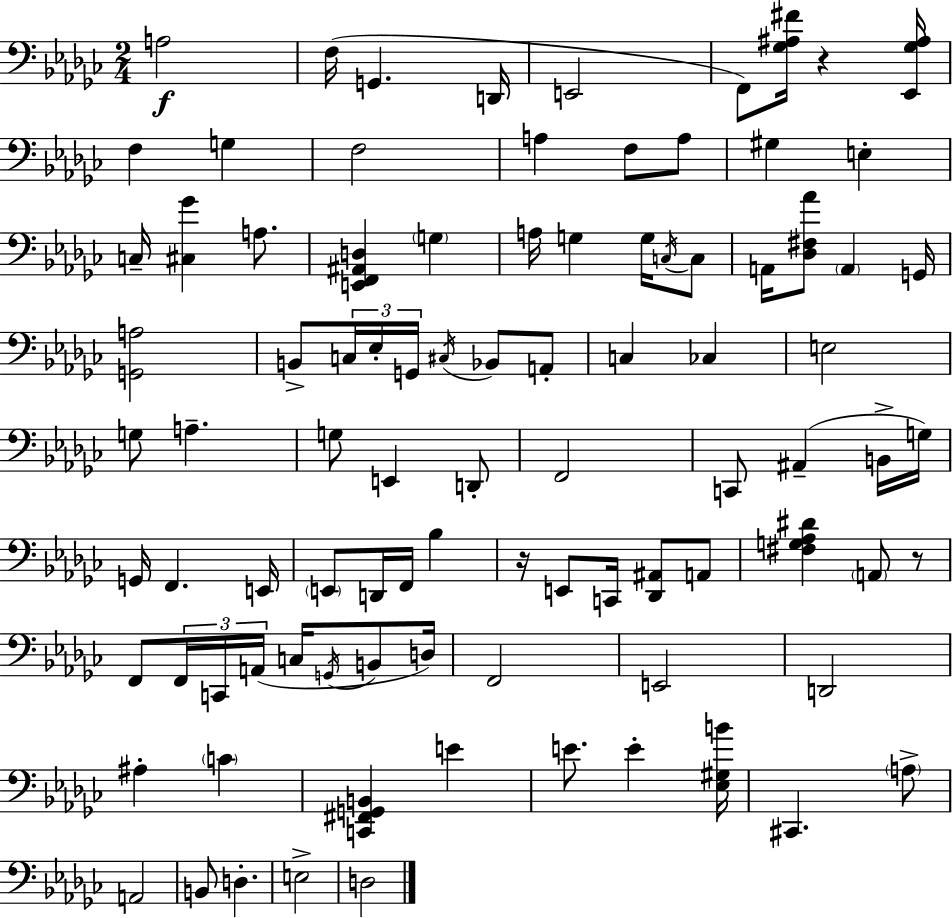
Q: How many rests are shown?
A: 3